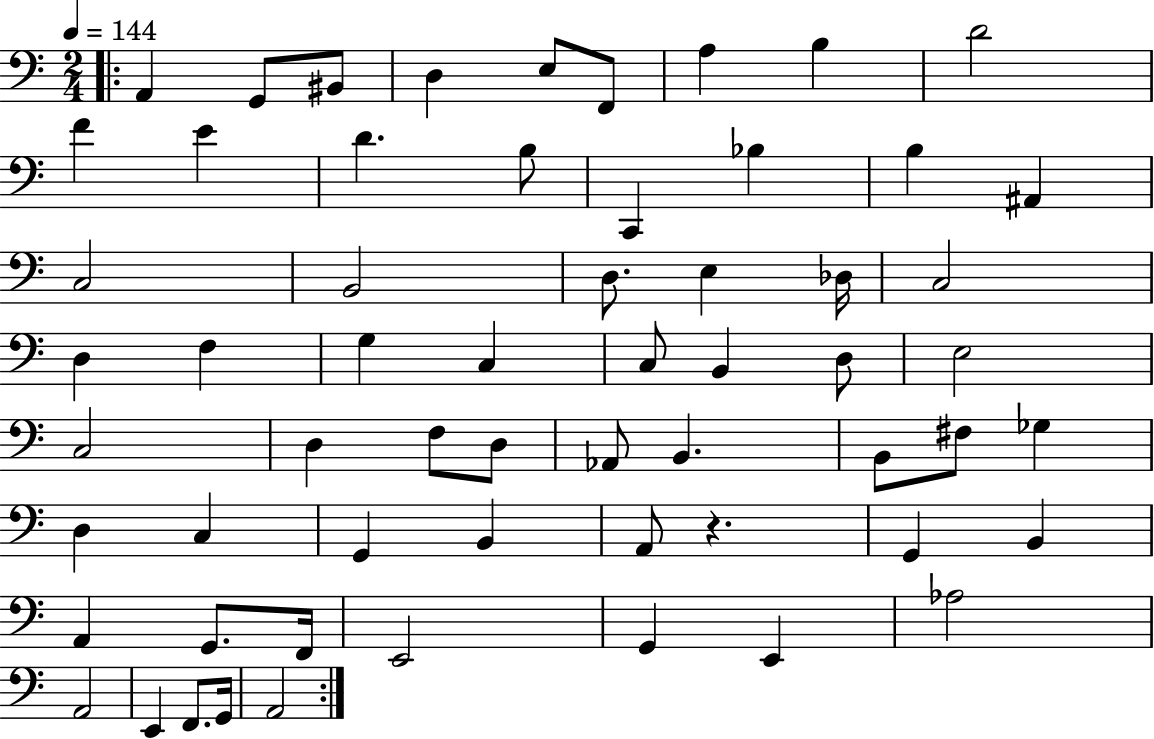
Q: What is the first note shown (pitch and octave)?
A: A2